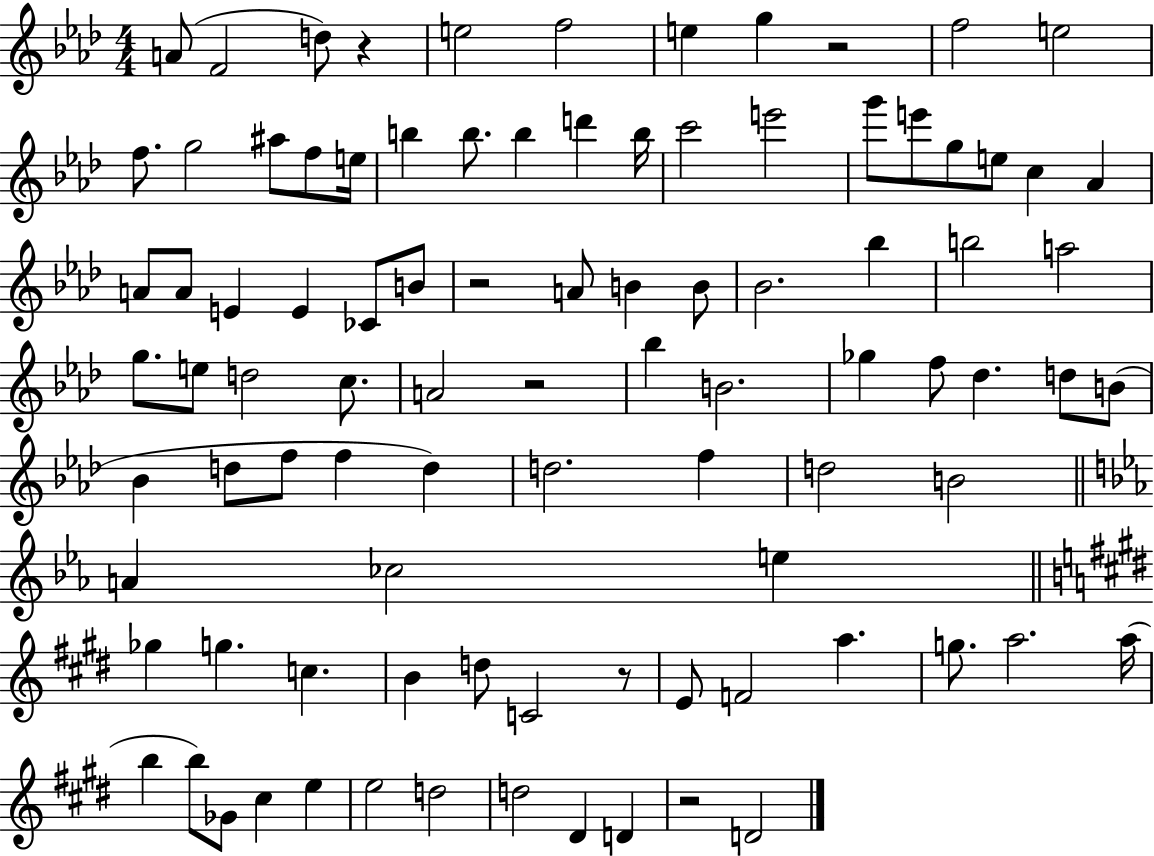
{
  \clef treble
  \numericTimeSignature
  \time 4/4
  \key aes \major
  a'8( f'2 d''8) r4 | e''2 f''2 | e''4 g''4 r2 | f''2 e''2 | \break f''8. g''2 ais''8 f''8 e''16 | b''4 b''8. b''4 d'''4 b''16 | c'''2 e'''2 | g'''8 e'''8 g''8 e''8 c''4 aes'4 | \break a'8 a'8 e'4 e'4 ces'8 b'8 | r2 a'8 b'4 b'8 | bes'2. bes''4 | b''2 a''2 | \break g''8. e''8 d''2 c''8. | a'2 r2 | bes''4 b'2. | ges''4 f''8 des''4. d''8 b'8( | \break bes'4 d''8 f''8 f''4 d''4) | d''2. f''4 | d''2 b'2 | \bar "||" \break \key ees \major a'4 ces''2 e''4 | \bar "||" \break \key e \major ges''4 g''4. c''4. | b'4 d''8 c'2 r8 | e'8 f'2 a''4. | g''8. a''2. a''16( | \break b''4 b''8) ges'8 cis''4 e''4 | e''2 d''2 | d''2 dis'4 d'4 | r2 d'2 | \break \bar "|."
}